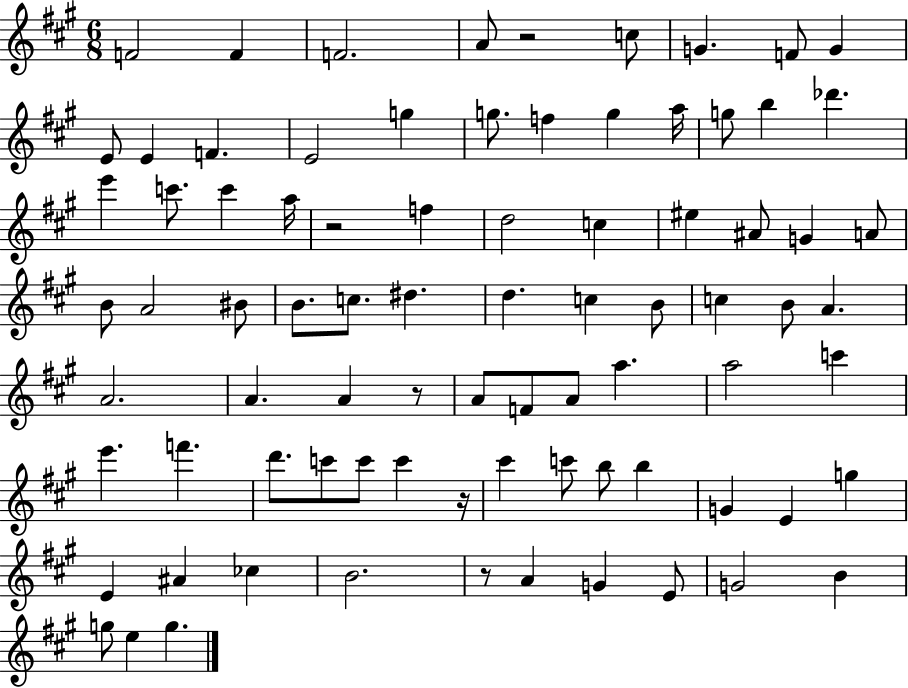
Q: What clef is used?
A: treble